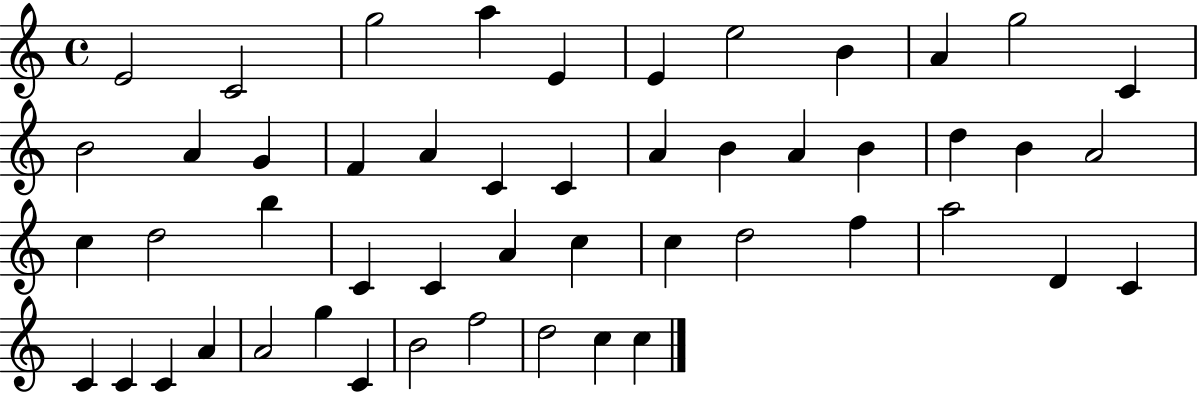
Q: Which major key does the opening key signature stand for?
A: C major